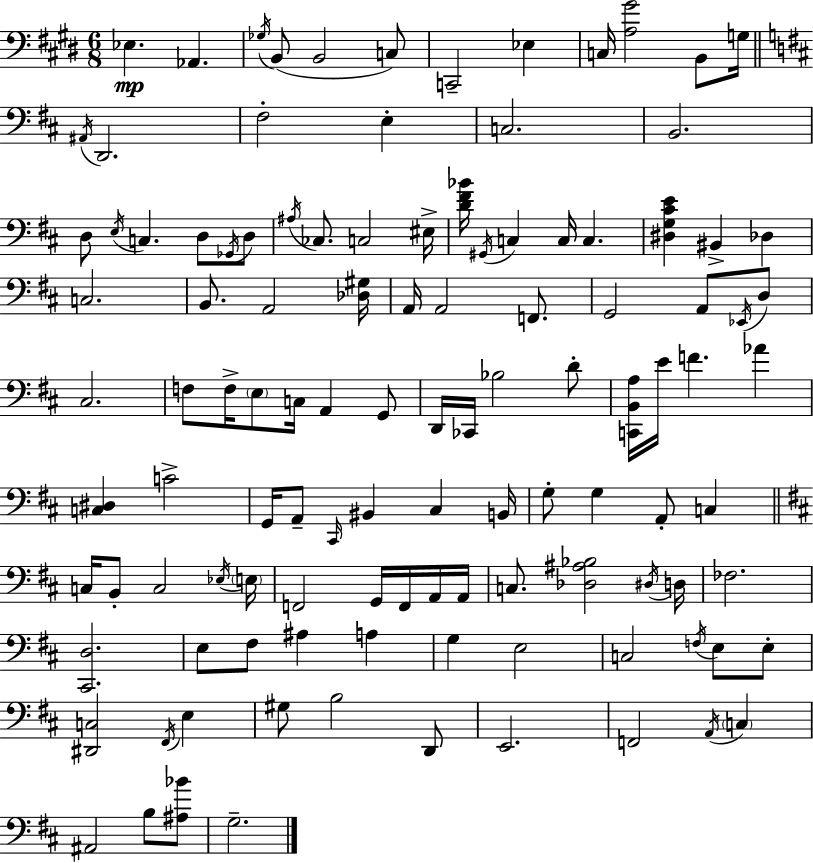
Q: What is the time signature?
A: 6/8